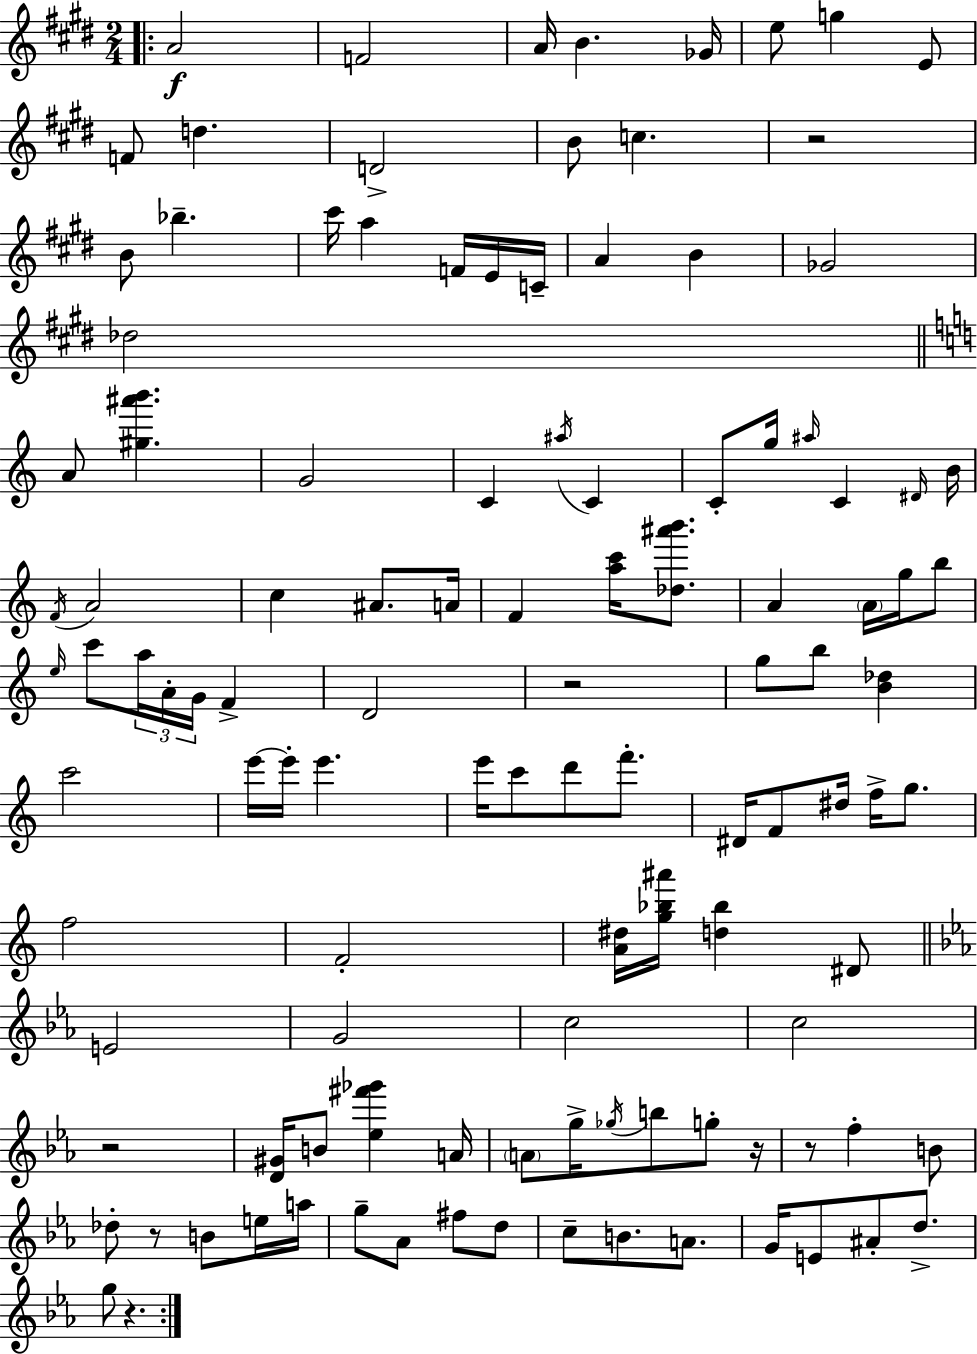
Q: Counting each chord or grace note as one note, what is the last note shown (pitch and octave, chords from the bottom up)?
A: G5